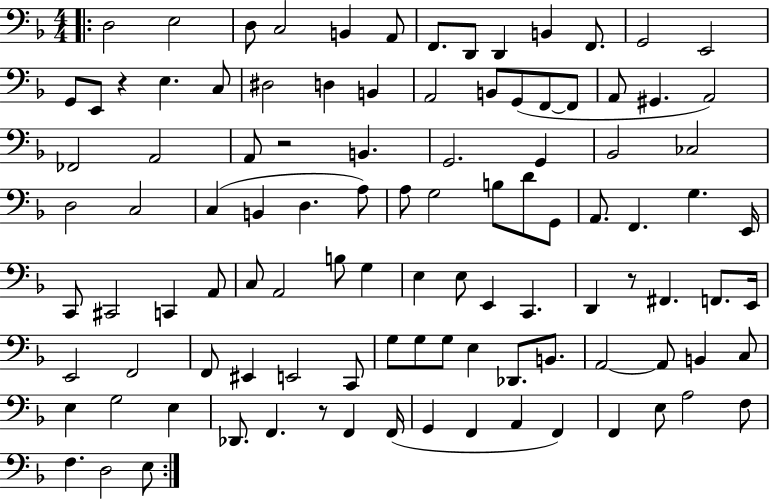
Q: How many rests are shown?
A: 4